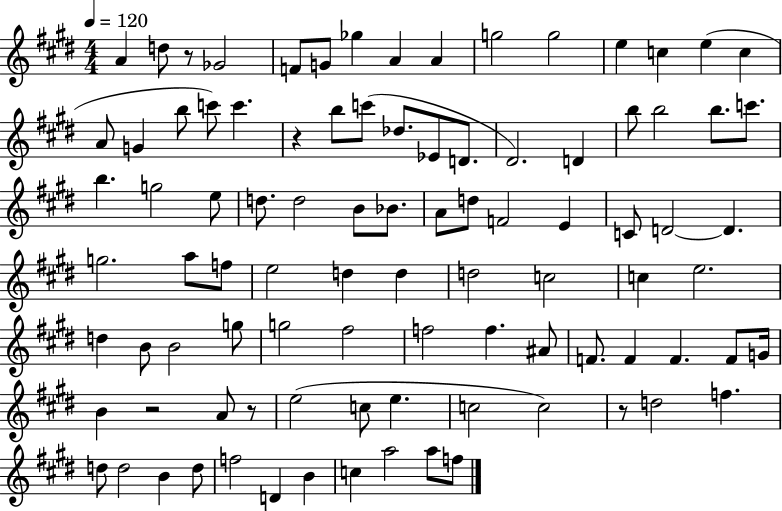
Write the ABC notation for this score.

X:1
T:
M:4/4
L:1/8
Q:1/4=120
K:E
A2 =d z _G4 | =F =G _g2 A2 A2 | =g4 =g4 | e2 =c2 (e2 =c2 |
A =G2 b =c') =c'3 | z2 b (=c' _d3/2 _E =D3/2 | D6) =D2 | b b4 b3/2 =c'3/2 |
b3 =g4 e | =d3/2 =d4 B _B3/2 | A =d =F4 E2 | =C =D4- =D3 |
=g6 a =f | e4 =d2 =d2 | =d4 =c4 | =c2 e6 |
=d2 B B4 =g | =g4 f4 | =f4 =f3 ^A | =F3/2 =F2 =F3 =F =G/2 |
B2 z4 A z | (e4 =c e3 | =c4 =c4) | z =d4 =f3 |
=d =d4 B2 =d | =f4 =D2 B2 | =c2 a4 a =f |]